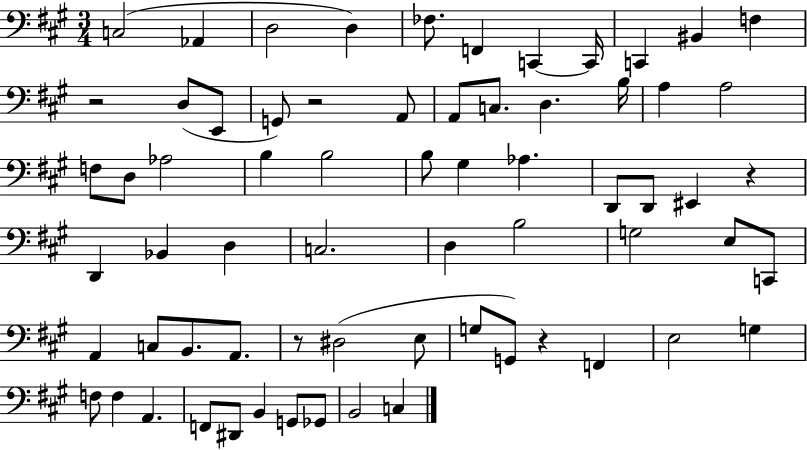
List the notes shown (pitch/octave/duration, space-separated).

C3/h Ab2/q D3/h D3/q Fb3/e. F2/q C2/q C2/s C2/q B#2/q F3/q R/h D3/e E2/e G2/e R/h A2/e A2/e C3/e. D3/q. B3/s A3/q A3/h F3/e D3/e Ab3/h B3/q B3/h B3/e G#3/q Ab3/q. D2/e D2/e E#2/q R/q D2/q Bb2/q D3/q C3/h. D3/q B3/h G3/h E3/e C2/e A2/q C3/e B2/e. A2/e. R/e D#3/h E3/e G3/e G2/e R/q F2/q E3/h G3/q F3/e F3/q A2/q. F2/e D#2/e B2/q G2/e Gb2/e B2/h C3/q